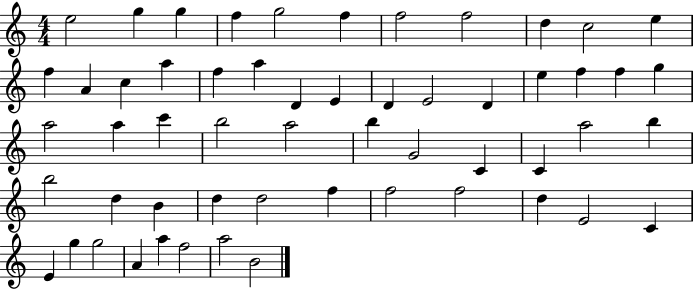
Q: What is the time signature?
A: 4/4